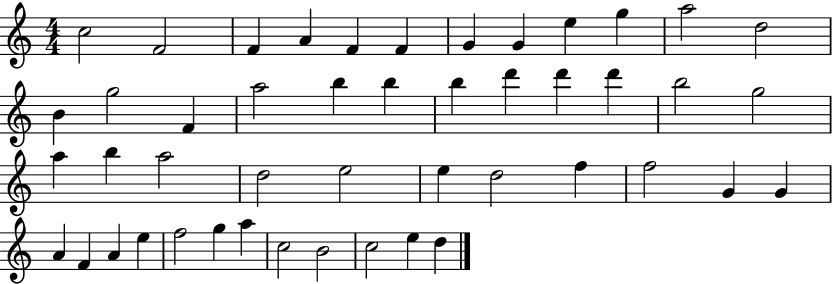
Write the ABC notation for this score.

X:1
T:
M:4/4
L:1/8
K:C
c4 F4 | F2 A2 F2 F2 | G2 G2 e2 g2 | a4 d4 |
B2 g4 F2 | a4 b2 b2 | b2 d'2 d'2 d'2 | b4 g4 |
a2 b2 a4 | d4 e4 | e2 d4 f2 | f4 G2 G2 |
A2 F2 A2 e2 | f4 g2 a2 | c4 B4 | c4 e2 d2 |]